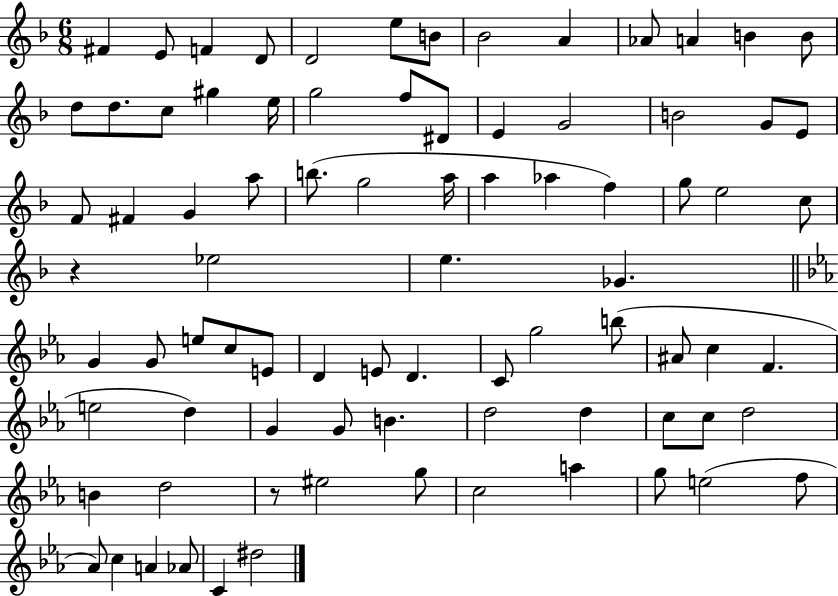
{
  \clef treble
  \numericTimeSignature
  \time 6/8
  \key f \major
  fis'4 e'8 f'4 d'8 | d'2 e''8 b'8 | bes'2 a'4 | aes'8 a'4 b'4 b'8 | \break d''8 d''8. c''8 gis''4 e''16 | g''2 f''8 dis'8 | e'4 g'2 | b'2 g'8 e'8 | \break f'8 fis'4 g'4 a''8 | b''8.( g''2 a''16 | a''4 aes''4 f''4) | g''8 e''2 c''8 | \break r4 ees''2 | e''4. ges'4. | \bar "||" \break \key c \minor g'4 g'8 e''8 c''8 e'8 | d'4 e'8 d'4. | c'8 g''2 b''8( | ais'8 c''4 f'4. | \break e''2 d''4) | g'4 g'8 b'4. | d''2 d''4 | c''8 c''8 d''2 | \break b'4 d''2 | r8 eis''2 g''8 | c''2 a''4 | g''8 e''2( f''8 | \break aes'8) c''4 a'4 aes'8 | c'4 dis''2 | \bar "|."
}